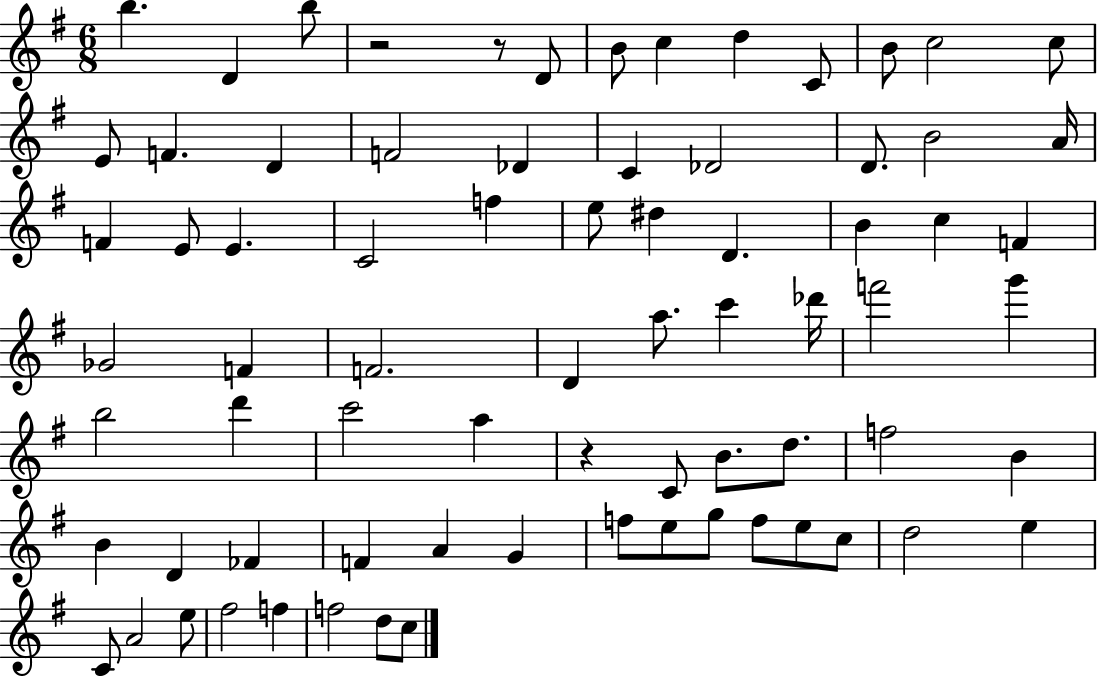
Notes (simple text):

B5/q. D4/q B5/e R/h R/e D4/e B4/e C5/q D5/q C4/e B4/e C5/h C5/e E4/e F4/q. D4/q F4/h Db4/q C4/q Db4/h D4/e. B4/h A4/s F4/q E4/e E4/q. C4/h F5/q E5/e D#5/q D4/q. B4/q C5/q F4/q Gb4/h F4/q F4/h. D4/q A5/e. C6/q Db6/s F6/h G6/q B5/h D6/q C6/h A5/q R/q C4/e B4/e. D5/e. F5/h B4/q B4/q D4/q Fb4/q F4/q A4/q G4/q F5/e E5/e G5/e F5/e E5/e C5/e D5/h E5/q C4/e A4/h E5/e F#5/h F5/q F5/h D5/e C5/e